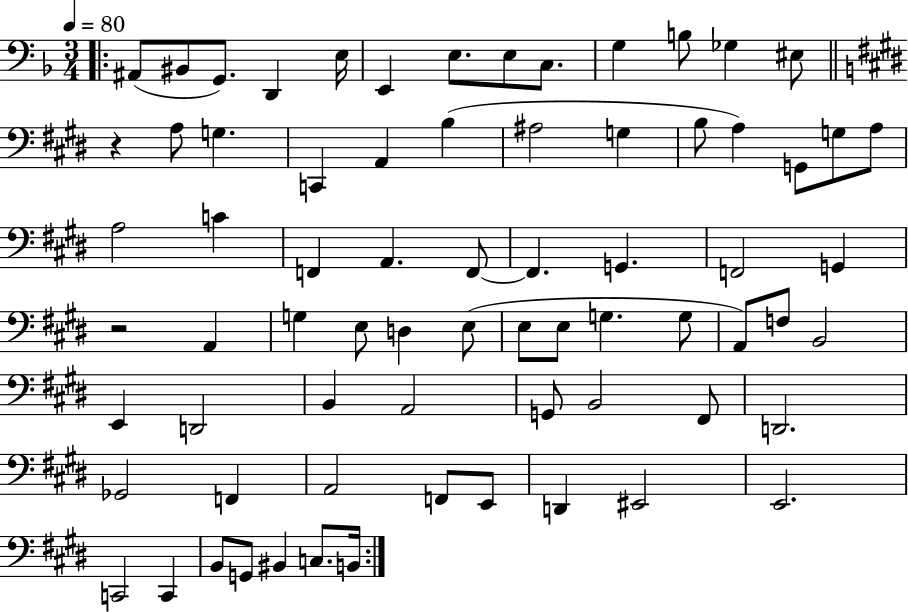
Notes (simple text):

A#2/e B#2/e G2/e. D2/q E3/s E2/q E3/e. E3/e C3/e. G3/q B3/e Gb3/q E#3/e R/q A3/e G3/q. C2/q A2/q B3/q A#3/h G3/q B3/e A3/q G2/e G3/e A3/e A3/h C4/q F2/q A2/q. F2/e F2/q. G2/q. F2/h G2/q R/h A2/q G3/q E3/e D3/q E3/e E3/e E3/e G3/q. G3/e A2/e F3/e B2/h E2/q D2/h B2/q A2/h G2/e B2/h F#2/e D2/h. Gb2/h F2/q A2/h F2/e E2/e D2/q E#2/h E2/h. C2/h C2/q B2/e G2/e B#2/q C3/e. B2/s